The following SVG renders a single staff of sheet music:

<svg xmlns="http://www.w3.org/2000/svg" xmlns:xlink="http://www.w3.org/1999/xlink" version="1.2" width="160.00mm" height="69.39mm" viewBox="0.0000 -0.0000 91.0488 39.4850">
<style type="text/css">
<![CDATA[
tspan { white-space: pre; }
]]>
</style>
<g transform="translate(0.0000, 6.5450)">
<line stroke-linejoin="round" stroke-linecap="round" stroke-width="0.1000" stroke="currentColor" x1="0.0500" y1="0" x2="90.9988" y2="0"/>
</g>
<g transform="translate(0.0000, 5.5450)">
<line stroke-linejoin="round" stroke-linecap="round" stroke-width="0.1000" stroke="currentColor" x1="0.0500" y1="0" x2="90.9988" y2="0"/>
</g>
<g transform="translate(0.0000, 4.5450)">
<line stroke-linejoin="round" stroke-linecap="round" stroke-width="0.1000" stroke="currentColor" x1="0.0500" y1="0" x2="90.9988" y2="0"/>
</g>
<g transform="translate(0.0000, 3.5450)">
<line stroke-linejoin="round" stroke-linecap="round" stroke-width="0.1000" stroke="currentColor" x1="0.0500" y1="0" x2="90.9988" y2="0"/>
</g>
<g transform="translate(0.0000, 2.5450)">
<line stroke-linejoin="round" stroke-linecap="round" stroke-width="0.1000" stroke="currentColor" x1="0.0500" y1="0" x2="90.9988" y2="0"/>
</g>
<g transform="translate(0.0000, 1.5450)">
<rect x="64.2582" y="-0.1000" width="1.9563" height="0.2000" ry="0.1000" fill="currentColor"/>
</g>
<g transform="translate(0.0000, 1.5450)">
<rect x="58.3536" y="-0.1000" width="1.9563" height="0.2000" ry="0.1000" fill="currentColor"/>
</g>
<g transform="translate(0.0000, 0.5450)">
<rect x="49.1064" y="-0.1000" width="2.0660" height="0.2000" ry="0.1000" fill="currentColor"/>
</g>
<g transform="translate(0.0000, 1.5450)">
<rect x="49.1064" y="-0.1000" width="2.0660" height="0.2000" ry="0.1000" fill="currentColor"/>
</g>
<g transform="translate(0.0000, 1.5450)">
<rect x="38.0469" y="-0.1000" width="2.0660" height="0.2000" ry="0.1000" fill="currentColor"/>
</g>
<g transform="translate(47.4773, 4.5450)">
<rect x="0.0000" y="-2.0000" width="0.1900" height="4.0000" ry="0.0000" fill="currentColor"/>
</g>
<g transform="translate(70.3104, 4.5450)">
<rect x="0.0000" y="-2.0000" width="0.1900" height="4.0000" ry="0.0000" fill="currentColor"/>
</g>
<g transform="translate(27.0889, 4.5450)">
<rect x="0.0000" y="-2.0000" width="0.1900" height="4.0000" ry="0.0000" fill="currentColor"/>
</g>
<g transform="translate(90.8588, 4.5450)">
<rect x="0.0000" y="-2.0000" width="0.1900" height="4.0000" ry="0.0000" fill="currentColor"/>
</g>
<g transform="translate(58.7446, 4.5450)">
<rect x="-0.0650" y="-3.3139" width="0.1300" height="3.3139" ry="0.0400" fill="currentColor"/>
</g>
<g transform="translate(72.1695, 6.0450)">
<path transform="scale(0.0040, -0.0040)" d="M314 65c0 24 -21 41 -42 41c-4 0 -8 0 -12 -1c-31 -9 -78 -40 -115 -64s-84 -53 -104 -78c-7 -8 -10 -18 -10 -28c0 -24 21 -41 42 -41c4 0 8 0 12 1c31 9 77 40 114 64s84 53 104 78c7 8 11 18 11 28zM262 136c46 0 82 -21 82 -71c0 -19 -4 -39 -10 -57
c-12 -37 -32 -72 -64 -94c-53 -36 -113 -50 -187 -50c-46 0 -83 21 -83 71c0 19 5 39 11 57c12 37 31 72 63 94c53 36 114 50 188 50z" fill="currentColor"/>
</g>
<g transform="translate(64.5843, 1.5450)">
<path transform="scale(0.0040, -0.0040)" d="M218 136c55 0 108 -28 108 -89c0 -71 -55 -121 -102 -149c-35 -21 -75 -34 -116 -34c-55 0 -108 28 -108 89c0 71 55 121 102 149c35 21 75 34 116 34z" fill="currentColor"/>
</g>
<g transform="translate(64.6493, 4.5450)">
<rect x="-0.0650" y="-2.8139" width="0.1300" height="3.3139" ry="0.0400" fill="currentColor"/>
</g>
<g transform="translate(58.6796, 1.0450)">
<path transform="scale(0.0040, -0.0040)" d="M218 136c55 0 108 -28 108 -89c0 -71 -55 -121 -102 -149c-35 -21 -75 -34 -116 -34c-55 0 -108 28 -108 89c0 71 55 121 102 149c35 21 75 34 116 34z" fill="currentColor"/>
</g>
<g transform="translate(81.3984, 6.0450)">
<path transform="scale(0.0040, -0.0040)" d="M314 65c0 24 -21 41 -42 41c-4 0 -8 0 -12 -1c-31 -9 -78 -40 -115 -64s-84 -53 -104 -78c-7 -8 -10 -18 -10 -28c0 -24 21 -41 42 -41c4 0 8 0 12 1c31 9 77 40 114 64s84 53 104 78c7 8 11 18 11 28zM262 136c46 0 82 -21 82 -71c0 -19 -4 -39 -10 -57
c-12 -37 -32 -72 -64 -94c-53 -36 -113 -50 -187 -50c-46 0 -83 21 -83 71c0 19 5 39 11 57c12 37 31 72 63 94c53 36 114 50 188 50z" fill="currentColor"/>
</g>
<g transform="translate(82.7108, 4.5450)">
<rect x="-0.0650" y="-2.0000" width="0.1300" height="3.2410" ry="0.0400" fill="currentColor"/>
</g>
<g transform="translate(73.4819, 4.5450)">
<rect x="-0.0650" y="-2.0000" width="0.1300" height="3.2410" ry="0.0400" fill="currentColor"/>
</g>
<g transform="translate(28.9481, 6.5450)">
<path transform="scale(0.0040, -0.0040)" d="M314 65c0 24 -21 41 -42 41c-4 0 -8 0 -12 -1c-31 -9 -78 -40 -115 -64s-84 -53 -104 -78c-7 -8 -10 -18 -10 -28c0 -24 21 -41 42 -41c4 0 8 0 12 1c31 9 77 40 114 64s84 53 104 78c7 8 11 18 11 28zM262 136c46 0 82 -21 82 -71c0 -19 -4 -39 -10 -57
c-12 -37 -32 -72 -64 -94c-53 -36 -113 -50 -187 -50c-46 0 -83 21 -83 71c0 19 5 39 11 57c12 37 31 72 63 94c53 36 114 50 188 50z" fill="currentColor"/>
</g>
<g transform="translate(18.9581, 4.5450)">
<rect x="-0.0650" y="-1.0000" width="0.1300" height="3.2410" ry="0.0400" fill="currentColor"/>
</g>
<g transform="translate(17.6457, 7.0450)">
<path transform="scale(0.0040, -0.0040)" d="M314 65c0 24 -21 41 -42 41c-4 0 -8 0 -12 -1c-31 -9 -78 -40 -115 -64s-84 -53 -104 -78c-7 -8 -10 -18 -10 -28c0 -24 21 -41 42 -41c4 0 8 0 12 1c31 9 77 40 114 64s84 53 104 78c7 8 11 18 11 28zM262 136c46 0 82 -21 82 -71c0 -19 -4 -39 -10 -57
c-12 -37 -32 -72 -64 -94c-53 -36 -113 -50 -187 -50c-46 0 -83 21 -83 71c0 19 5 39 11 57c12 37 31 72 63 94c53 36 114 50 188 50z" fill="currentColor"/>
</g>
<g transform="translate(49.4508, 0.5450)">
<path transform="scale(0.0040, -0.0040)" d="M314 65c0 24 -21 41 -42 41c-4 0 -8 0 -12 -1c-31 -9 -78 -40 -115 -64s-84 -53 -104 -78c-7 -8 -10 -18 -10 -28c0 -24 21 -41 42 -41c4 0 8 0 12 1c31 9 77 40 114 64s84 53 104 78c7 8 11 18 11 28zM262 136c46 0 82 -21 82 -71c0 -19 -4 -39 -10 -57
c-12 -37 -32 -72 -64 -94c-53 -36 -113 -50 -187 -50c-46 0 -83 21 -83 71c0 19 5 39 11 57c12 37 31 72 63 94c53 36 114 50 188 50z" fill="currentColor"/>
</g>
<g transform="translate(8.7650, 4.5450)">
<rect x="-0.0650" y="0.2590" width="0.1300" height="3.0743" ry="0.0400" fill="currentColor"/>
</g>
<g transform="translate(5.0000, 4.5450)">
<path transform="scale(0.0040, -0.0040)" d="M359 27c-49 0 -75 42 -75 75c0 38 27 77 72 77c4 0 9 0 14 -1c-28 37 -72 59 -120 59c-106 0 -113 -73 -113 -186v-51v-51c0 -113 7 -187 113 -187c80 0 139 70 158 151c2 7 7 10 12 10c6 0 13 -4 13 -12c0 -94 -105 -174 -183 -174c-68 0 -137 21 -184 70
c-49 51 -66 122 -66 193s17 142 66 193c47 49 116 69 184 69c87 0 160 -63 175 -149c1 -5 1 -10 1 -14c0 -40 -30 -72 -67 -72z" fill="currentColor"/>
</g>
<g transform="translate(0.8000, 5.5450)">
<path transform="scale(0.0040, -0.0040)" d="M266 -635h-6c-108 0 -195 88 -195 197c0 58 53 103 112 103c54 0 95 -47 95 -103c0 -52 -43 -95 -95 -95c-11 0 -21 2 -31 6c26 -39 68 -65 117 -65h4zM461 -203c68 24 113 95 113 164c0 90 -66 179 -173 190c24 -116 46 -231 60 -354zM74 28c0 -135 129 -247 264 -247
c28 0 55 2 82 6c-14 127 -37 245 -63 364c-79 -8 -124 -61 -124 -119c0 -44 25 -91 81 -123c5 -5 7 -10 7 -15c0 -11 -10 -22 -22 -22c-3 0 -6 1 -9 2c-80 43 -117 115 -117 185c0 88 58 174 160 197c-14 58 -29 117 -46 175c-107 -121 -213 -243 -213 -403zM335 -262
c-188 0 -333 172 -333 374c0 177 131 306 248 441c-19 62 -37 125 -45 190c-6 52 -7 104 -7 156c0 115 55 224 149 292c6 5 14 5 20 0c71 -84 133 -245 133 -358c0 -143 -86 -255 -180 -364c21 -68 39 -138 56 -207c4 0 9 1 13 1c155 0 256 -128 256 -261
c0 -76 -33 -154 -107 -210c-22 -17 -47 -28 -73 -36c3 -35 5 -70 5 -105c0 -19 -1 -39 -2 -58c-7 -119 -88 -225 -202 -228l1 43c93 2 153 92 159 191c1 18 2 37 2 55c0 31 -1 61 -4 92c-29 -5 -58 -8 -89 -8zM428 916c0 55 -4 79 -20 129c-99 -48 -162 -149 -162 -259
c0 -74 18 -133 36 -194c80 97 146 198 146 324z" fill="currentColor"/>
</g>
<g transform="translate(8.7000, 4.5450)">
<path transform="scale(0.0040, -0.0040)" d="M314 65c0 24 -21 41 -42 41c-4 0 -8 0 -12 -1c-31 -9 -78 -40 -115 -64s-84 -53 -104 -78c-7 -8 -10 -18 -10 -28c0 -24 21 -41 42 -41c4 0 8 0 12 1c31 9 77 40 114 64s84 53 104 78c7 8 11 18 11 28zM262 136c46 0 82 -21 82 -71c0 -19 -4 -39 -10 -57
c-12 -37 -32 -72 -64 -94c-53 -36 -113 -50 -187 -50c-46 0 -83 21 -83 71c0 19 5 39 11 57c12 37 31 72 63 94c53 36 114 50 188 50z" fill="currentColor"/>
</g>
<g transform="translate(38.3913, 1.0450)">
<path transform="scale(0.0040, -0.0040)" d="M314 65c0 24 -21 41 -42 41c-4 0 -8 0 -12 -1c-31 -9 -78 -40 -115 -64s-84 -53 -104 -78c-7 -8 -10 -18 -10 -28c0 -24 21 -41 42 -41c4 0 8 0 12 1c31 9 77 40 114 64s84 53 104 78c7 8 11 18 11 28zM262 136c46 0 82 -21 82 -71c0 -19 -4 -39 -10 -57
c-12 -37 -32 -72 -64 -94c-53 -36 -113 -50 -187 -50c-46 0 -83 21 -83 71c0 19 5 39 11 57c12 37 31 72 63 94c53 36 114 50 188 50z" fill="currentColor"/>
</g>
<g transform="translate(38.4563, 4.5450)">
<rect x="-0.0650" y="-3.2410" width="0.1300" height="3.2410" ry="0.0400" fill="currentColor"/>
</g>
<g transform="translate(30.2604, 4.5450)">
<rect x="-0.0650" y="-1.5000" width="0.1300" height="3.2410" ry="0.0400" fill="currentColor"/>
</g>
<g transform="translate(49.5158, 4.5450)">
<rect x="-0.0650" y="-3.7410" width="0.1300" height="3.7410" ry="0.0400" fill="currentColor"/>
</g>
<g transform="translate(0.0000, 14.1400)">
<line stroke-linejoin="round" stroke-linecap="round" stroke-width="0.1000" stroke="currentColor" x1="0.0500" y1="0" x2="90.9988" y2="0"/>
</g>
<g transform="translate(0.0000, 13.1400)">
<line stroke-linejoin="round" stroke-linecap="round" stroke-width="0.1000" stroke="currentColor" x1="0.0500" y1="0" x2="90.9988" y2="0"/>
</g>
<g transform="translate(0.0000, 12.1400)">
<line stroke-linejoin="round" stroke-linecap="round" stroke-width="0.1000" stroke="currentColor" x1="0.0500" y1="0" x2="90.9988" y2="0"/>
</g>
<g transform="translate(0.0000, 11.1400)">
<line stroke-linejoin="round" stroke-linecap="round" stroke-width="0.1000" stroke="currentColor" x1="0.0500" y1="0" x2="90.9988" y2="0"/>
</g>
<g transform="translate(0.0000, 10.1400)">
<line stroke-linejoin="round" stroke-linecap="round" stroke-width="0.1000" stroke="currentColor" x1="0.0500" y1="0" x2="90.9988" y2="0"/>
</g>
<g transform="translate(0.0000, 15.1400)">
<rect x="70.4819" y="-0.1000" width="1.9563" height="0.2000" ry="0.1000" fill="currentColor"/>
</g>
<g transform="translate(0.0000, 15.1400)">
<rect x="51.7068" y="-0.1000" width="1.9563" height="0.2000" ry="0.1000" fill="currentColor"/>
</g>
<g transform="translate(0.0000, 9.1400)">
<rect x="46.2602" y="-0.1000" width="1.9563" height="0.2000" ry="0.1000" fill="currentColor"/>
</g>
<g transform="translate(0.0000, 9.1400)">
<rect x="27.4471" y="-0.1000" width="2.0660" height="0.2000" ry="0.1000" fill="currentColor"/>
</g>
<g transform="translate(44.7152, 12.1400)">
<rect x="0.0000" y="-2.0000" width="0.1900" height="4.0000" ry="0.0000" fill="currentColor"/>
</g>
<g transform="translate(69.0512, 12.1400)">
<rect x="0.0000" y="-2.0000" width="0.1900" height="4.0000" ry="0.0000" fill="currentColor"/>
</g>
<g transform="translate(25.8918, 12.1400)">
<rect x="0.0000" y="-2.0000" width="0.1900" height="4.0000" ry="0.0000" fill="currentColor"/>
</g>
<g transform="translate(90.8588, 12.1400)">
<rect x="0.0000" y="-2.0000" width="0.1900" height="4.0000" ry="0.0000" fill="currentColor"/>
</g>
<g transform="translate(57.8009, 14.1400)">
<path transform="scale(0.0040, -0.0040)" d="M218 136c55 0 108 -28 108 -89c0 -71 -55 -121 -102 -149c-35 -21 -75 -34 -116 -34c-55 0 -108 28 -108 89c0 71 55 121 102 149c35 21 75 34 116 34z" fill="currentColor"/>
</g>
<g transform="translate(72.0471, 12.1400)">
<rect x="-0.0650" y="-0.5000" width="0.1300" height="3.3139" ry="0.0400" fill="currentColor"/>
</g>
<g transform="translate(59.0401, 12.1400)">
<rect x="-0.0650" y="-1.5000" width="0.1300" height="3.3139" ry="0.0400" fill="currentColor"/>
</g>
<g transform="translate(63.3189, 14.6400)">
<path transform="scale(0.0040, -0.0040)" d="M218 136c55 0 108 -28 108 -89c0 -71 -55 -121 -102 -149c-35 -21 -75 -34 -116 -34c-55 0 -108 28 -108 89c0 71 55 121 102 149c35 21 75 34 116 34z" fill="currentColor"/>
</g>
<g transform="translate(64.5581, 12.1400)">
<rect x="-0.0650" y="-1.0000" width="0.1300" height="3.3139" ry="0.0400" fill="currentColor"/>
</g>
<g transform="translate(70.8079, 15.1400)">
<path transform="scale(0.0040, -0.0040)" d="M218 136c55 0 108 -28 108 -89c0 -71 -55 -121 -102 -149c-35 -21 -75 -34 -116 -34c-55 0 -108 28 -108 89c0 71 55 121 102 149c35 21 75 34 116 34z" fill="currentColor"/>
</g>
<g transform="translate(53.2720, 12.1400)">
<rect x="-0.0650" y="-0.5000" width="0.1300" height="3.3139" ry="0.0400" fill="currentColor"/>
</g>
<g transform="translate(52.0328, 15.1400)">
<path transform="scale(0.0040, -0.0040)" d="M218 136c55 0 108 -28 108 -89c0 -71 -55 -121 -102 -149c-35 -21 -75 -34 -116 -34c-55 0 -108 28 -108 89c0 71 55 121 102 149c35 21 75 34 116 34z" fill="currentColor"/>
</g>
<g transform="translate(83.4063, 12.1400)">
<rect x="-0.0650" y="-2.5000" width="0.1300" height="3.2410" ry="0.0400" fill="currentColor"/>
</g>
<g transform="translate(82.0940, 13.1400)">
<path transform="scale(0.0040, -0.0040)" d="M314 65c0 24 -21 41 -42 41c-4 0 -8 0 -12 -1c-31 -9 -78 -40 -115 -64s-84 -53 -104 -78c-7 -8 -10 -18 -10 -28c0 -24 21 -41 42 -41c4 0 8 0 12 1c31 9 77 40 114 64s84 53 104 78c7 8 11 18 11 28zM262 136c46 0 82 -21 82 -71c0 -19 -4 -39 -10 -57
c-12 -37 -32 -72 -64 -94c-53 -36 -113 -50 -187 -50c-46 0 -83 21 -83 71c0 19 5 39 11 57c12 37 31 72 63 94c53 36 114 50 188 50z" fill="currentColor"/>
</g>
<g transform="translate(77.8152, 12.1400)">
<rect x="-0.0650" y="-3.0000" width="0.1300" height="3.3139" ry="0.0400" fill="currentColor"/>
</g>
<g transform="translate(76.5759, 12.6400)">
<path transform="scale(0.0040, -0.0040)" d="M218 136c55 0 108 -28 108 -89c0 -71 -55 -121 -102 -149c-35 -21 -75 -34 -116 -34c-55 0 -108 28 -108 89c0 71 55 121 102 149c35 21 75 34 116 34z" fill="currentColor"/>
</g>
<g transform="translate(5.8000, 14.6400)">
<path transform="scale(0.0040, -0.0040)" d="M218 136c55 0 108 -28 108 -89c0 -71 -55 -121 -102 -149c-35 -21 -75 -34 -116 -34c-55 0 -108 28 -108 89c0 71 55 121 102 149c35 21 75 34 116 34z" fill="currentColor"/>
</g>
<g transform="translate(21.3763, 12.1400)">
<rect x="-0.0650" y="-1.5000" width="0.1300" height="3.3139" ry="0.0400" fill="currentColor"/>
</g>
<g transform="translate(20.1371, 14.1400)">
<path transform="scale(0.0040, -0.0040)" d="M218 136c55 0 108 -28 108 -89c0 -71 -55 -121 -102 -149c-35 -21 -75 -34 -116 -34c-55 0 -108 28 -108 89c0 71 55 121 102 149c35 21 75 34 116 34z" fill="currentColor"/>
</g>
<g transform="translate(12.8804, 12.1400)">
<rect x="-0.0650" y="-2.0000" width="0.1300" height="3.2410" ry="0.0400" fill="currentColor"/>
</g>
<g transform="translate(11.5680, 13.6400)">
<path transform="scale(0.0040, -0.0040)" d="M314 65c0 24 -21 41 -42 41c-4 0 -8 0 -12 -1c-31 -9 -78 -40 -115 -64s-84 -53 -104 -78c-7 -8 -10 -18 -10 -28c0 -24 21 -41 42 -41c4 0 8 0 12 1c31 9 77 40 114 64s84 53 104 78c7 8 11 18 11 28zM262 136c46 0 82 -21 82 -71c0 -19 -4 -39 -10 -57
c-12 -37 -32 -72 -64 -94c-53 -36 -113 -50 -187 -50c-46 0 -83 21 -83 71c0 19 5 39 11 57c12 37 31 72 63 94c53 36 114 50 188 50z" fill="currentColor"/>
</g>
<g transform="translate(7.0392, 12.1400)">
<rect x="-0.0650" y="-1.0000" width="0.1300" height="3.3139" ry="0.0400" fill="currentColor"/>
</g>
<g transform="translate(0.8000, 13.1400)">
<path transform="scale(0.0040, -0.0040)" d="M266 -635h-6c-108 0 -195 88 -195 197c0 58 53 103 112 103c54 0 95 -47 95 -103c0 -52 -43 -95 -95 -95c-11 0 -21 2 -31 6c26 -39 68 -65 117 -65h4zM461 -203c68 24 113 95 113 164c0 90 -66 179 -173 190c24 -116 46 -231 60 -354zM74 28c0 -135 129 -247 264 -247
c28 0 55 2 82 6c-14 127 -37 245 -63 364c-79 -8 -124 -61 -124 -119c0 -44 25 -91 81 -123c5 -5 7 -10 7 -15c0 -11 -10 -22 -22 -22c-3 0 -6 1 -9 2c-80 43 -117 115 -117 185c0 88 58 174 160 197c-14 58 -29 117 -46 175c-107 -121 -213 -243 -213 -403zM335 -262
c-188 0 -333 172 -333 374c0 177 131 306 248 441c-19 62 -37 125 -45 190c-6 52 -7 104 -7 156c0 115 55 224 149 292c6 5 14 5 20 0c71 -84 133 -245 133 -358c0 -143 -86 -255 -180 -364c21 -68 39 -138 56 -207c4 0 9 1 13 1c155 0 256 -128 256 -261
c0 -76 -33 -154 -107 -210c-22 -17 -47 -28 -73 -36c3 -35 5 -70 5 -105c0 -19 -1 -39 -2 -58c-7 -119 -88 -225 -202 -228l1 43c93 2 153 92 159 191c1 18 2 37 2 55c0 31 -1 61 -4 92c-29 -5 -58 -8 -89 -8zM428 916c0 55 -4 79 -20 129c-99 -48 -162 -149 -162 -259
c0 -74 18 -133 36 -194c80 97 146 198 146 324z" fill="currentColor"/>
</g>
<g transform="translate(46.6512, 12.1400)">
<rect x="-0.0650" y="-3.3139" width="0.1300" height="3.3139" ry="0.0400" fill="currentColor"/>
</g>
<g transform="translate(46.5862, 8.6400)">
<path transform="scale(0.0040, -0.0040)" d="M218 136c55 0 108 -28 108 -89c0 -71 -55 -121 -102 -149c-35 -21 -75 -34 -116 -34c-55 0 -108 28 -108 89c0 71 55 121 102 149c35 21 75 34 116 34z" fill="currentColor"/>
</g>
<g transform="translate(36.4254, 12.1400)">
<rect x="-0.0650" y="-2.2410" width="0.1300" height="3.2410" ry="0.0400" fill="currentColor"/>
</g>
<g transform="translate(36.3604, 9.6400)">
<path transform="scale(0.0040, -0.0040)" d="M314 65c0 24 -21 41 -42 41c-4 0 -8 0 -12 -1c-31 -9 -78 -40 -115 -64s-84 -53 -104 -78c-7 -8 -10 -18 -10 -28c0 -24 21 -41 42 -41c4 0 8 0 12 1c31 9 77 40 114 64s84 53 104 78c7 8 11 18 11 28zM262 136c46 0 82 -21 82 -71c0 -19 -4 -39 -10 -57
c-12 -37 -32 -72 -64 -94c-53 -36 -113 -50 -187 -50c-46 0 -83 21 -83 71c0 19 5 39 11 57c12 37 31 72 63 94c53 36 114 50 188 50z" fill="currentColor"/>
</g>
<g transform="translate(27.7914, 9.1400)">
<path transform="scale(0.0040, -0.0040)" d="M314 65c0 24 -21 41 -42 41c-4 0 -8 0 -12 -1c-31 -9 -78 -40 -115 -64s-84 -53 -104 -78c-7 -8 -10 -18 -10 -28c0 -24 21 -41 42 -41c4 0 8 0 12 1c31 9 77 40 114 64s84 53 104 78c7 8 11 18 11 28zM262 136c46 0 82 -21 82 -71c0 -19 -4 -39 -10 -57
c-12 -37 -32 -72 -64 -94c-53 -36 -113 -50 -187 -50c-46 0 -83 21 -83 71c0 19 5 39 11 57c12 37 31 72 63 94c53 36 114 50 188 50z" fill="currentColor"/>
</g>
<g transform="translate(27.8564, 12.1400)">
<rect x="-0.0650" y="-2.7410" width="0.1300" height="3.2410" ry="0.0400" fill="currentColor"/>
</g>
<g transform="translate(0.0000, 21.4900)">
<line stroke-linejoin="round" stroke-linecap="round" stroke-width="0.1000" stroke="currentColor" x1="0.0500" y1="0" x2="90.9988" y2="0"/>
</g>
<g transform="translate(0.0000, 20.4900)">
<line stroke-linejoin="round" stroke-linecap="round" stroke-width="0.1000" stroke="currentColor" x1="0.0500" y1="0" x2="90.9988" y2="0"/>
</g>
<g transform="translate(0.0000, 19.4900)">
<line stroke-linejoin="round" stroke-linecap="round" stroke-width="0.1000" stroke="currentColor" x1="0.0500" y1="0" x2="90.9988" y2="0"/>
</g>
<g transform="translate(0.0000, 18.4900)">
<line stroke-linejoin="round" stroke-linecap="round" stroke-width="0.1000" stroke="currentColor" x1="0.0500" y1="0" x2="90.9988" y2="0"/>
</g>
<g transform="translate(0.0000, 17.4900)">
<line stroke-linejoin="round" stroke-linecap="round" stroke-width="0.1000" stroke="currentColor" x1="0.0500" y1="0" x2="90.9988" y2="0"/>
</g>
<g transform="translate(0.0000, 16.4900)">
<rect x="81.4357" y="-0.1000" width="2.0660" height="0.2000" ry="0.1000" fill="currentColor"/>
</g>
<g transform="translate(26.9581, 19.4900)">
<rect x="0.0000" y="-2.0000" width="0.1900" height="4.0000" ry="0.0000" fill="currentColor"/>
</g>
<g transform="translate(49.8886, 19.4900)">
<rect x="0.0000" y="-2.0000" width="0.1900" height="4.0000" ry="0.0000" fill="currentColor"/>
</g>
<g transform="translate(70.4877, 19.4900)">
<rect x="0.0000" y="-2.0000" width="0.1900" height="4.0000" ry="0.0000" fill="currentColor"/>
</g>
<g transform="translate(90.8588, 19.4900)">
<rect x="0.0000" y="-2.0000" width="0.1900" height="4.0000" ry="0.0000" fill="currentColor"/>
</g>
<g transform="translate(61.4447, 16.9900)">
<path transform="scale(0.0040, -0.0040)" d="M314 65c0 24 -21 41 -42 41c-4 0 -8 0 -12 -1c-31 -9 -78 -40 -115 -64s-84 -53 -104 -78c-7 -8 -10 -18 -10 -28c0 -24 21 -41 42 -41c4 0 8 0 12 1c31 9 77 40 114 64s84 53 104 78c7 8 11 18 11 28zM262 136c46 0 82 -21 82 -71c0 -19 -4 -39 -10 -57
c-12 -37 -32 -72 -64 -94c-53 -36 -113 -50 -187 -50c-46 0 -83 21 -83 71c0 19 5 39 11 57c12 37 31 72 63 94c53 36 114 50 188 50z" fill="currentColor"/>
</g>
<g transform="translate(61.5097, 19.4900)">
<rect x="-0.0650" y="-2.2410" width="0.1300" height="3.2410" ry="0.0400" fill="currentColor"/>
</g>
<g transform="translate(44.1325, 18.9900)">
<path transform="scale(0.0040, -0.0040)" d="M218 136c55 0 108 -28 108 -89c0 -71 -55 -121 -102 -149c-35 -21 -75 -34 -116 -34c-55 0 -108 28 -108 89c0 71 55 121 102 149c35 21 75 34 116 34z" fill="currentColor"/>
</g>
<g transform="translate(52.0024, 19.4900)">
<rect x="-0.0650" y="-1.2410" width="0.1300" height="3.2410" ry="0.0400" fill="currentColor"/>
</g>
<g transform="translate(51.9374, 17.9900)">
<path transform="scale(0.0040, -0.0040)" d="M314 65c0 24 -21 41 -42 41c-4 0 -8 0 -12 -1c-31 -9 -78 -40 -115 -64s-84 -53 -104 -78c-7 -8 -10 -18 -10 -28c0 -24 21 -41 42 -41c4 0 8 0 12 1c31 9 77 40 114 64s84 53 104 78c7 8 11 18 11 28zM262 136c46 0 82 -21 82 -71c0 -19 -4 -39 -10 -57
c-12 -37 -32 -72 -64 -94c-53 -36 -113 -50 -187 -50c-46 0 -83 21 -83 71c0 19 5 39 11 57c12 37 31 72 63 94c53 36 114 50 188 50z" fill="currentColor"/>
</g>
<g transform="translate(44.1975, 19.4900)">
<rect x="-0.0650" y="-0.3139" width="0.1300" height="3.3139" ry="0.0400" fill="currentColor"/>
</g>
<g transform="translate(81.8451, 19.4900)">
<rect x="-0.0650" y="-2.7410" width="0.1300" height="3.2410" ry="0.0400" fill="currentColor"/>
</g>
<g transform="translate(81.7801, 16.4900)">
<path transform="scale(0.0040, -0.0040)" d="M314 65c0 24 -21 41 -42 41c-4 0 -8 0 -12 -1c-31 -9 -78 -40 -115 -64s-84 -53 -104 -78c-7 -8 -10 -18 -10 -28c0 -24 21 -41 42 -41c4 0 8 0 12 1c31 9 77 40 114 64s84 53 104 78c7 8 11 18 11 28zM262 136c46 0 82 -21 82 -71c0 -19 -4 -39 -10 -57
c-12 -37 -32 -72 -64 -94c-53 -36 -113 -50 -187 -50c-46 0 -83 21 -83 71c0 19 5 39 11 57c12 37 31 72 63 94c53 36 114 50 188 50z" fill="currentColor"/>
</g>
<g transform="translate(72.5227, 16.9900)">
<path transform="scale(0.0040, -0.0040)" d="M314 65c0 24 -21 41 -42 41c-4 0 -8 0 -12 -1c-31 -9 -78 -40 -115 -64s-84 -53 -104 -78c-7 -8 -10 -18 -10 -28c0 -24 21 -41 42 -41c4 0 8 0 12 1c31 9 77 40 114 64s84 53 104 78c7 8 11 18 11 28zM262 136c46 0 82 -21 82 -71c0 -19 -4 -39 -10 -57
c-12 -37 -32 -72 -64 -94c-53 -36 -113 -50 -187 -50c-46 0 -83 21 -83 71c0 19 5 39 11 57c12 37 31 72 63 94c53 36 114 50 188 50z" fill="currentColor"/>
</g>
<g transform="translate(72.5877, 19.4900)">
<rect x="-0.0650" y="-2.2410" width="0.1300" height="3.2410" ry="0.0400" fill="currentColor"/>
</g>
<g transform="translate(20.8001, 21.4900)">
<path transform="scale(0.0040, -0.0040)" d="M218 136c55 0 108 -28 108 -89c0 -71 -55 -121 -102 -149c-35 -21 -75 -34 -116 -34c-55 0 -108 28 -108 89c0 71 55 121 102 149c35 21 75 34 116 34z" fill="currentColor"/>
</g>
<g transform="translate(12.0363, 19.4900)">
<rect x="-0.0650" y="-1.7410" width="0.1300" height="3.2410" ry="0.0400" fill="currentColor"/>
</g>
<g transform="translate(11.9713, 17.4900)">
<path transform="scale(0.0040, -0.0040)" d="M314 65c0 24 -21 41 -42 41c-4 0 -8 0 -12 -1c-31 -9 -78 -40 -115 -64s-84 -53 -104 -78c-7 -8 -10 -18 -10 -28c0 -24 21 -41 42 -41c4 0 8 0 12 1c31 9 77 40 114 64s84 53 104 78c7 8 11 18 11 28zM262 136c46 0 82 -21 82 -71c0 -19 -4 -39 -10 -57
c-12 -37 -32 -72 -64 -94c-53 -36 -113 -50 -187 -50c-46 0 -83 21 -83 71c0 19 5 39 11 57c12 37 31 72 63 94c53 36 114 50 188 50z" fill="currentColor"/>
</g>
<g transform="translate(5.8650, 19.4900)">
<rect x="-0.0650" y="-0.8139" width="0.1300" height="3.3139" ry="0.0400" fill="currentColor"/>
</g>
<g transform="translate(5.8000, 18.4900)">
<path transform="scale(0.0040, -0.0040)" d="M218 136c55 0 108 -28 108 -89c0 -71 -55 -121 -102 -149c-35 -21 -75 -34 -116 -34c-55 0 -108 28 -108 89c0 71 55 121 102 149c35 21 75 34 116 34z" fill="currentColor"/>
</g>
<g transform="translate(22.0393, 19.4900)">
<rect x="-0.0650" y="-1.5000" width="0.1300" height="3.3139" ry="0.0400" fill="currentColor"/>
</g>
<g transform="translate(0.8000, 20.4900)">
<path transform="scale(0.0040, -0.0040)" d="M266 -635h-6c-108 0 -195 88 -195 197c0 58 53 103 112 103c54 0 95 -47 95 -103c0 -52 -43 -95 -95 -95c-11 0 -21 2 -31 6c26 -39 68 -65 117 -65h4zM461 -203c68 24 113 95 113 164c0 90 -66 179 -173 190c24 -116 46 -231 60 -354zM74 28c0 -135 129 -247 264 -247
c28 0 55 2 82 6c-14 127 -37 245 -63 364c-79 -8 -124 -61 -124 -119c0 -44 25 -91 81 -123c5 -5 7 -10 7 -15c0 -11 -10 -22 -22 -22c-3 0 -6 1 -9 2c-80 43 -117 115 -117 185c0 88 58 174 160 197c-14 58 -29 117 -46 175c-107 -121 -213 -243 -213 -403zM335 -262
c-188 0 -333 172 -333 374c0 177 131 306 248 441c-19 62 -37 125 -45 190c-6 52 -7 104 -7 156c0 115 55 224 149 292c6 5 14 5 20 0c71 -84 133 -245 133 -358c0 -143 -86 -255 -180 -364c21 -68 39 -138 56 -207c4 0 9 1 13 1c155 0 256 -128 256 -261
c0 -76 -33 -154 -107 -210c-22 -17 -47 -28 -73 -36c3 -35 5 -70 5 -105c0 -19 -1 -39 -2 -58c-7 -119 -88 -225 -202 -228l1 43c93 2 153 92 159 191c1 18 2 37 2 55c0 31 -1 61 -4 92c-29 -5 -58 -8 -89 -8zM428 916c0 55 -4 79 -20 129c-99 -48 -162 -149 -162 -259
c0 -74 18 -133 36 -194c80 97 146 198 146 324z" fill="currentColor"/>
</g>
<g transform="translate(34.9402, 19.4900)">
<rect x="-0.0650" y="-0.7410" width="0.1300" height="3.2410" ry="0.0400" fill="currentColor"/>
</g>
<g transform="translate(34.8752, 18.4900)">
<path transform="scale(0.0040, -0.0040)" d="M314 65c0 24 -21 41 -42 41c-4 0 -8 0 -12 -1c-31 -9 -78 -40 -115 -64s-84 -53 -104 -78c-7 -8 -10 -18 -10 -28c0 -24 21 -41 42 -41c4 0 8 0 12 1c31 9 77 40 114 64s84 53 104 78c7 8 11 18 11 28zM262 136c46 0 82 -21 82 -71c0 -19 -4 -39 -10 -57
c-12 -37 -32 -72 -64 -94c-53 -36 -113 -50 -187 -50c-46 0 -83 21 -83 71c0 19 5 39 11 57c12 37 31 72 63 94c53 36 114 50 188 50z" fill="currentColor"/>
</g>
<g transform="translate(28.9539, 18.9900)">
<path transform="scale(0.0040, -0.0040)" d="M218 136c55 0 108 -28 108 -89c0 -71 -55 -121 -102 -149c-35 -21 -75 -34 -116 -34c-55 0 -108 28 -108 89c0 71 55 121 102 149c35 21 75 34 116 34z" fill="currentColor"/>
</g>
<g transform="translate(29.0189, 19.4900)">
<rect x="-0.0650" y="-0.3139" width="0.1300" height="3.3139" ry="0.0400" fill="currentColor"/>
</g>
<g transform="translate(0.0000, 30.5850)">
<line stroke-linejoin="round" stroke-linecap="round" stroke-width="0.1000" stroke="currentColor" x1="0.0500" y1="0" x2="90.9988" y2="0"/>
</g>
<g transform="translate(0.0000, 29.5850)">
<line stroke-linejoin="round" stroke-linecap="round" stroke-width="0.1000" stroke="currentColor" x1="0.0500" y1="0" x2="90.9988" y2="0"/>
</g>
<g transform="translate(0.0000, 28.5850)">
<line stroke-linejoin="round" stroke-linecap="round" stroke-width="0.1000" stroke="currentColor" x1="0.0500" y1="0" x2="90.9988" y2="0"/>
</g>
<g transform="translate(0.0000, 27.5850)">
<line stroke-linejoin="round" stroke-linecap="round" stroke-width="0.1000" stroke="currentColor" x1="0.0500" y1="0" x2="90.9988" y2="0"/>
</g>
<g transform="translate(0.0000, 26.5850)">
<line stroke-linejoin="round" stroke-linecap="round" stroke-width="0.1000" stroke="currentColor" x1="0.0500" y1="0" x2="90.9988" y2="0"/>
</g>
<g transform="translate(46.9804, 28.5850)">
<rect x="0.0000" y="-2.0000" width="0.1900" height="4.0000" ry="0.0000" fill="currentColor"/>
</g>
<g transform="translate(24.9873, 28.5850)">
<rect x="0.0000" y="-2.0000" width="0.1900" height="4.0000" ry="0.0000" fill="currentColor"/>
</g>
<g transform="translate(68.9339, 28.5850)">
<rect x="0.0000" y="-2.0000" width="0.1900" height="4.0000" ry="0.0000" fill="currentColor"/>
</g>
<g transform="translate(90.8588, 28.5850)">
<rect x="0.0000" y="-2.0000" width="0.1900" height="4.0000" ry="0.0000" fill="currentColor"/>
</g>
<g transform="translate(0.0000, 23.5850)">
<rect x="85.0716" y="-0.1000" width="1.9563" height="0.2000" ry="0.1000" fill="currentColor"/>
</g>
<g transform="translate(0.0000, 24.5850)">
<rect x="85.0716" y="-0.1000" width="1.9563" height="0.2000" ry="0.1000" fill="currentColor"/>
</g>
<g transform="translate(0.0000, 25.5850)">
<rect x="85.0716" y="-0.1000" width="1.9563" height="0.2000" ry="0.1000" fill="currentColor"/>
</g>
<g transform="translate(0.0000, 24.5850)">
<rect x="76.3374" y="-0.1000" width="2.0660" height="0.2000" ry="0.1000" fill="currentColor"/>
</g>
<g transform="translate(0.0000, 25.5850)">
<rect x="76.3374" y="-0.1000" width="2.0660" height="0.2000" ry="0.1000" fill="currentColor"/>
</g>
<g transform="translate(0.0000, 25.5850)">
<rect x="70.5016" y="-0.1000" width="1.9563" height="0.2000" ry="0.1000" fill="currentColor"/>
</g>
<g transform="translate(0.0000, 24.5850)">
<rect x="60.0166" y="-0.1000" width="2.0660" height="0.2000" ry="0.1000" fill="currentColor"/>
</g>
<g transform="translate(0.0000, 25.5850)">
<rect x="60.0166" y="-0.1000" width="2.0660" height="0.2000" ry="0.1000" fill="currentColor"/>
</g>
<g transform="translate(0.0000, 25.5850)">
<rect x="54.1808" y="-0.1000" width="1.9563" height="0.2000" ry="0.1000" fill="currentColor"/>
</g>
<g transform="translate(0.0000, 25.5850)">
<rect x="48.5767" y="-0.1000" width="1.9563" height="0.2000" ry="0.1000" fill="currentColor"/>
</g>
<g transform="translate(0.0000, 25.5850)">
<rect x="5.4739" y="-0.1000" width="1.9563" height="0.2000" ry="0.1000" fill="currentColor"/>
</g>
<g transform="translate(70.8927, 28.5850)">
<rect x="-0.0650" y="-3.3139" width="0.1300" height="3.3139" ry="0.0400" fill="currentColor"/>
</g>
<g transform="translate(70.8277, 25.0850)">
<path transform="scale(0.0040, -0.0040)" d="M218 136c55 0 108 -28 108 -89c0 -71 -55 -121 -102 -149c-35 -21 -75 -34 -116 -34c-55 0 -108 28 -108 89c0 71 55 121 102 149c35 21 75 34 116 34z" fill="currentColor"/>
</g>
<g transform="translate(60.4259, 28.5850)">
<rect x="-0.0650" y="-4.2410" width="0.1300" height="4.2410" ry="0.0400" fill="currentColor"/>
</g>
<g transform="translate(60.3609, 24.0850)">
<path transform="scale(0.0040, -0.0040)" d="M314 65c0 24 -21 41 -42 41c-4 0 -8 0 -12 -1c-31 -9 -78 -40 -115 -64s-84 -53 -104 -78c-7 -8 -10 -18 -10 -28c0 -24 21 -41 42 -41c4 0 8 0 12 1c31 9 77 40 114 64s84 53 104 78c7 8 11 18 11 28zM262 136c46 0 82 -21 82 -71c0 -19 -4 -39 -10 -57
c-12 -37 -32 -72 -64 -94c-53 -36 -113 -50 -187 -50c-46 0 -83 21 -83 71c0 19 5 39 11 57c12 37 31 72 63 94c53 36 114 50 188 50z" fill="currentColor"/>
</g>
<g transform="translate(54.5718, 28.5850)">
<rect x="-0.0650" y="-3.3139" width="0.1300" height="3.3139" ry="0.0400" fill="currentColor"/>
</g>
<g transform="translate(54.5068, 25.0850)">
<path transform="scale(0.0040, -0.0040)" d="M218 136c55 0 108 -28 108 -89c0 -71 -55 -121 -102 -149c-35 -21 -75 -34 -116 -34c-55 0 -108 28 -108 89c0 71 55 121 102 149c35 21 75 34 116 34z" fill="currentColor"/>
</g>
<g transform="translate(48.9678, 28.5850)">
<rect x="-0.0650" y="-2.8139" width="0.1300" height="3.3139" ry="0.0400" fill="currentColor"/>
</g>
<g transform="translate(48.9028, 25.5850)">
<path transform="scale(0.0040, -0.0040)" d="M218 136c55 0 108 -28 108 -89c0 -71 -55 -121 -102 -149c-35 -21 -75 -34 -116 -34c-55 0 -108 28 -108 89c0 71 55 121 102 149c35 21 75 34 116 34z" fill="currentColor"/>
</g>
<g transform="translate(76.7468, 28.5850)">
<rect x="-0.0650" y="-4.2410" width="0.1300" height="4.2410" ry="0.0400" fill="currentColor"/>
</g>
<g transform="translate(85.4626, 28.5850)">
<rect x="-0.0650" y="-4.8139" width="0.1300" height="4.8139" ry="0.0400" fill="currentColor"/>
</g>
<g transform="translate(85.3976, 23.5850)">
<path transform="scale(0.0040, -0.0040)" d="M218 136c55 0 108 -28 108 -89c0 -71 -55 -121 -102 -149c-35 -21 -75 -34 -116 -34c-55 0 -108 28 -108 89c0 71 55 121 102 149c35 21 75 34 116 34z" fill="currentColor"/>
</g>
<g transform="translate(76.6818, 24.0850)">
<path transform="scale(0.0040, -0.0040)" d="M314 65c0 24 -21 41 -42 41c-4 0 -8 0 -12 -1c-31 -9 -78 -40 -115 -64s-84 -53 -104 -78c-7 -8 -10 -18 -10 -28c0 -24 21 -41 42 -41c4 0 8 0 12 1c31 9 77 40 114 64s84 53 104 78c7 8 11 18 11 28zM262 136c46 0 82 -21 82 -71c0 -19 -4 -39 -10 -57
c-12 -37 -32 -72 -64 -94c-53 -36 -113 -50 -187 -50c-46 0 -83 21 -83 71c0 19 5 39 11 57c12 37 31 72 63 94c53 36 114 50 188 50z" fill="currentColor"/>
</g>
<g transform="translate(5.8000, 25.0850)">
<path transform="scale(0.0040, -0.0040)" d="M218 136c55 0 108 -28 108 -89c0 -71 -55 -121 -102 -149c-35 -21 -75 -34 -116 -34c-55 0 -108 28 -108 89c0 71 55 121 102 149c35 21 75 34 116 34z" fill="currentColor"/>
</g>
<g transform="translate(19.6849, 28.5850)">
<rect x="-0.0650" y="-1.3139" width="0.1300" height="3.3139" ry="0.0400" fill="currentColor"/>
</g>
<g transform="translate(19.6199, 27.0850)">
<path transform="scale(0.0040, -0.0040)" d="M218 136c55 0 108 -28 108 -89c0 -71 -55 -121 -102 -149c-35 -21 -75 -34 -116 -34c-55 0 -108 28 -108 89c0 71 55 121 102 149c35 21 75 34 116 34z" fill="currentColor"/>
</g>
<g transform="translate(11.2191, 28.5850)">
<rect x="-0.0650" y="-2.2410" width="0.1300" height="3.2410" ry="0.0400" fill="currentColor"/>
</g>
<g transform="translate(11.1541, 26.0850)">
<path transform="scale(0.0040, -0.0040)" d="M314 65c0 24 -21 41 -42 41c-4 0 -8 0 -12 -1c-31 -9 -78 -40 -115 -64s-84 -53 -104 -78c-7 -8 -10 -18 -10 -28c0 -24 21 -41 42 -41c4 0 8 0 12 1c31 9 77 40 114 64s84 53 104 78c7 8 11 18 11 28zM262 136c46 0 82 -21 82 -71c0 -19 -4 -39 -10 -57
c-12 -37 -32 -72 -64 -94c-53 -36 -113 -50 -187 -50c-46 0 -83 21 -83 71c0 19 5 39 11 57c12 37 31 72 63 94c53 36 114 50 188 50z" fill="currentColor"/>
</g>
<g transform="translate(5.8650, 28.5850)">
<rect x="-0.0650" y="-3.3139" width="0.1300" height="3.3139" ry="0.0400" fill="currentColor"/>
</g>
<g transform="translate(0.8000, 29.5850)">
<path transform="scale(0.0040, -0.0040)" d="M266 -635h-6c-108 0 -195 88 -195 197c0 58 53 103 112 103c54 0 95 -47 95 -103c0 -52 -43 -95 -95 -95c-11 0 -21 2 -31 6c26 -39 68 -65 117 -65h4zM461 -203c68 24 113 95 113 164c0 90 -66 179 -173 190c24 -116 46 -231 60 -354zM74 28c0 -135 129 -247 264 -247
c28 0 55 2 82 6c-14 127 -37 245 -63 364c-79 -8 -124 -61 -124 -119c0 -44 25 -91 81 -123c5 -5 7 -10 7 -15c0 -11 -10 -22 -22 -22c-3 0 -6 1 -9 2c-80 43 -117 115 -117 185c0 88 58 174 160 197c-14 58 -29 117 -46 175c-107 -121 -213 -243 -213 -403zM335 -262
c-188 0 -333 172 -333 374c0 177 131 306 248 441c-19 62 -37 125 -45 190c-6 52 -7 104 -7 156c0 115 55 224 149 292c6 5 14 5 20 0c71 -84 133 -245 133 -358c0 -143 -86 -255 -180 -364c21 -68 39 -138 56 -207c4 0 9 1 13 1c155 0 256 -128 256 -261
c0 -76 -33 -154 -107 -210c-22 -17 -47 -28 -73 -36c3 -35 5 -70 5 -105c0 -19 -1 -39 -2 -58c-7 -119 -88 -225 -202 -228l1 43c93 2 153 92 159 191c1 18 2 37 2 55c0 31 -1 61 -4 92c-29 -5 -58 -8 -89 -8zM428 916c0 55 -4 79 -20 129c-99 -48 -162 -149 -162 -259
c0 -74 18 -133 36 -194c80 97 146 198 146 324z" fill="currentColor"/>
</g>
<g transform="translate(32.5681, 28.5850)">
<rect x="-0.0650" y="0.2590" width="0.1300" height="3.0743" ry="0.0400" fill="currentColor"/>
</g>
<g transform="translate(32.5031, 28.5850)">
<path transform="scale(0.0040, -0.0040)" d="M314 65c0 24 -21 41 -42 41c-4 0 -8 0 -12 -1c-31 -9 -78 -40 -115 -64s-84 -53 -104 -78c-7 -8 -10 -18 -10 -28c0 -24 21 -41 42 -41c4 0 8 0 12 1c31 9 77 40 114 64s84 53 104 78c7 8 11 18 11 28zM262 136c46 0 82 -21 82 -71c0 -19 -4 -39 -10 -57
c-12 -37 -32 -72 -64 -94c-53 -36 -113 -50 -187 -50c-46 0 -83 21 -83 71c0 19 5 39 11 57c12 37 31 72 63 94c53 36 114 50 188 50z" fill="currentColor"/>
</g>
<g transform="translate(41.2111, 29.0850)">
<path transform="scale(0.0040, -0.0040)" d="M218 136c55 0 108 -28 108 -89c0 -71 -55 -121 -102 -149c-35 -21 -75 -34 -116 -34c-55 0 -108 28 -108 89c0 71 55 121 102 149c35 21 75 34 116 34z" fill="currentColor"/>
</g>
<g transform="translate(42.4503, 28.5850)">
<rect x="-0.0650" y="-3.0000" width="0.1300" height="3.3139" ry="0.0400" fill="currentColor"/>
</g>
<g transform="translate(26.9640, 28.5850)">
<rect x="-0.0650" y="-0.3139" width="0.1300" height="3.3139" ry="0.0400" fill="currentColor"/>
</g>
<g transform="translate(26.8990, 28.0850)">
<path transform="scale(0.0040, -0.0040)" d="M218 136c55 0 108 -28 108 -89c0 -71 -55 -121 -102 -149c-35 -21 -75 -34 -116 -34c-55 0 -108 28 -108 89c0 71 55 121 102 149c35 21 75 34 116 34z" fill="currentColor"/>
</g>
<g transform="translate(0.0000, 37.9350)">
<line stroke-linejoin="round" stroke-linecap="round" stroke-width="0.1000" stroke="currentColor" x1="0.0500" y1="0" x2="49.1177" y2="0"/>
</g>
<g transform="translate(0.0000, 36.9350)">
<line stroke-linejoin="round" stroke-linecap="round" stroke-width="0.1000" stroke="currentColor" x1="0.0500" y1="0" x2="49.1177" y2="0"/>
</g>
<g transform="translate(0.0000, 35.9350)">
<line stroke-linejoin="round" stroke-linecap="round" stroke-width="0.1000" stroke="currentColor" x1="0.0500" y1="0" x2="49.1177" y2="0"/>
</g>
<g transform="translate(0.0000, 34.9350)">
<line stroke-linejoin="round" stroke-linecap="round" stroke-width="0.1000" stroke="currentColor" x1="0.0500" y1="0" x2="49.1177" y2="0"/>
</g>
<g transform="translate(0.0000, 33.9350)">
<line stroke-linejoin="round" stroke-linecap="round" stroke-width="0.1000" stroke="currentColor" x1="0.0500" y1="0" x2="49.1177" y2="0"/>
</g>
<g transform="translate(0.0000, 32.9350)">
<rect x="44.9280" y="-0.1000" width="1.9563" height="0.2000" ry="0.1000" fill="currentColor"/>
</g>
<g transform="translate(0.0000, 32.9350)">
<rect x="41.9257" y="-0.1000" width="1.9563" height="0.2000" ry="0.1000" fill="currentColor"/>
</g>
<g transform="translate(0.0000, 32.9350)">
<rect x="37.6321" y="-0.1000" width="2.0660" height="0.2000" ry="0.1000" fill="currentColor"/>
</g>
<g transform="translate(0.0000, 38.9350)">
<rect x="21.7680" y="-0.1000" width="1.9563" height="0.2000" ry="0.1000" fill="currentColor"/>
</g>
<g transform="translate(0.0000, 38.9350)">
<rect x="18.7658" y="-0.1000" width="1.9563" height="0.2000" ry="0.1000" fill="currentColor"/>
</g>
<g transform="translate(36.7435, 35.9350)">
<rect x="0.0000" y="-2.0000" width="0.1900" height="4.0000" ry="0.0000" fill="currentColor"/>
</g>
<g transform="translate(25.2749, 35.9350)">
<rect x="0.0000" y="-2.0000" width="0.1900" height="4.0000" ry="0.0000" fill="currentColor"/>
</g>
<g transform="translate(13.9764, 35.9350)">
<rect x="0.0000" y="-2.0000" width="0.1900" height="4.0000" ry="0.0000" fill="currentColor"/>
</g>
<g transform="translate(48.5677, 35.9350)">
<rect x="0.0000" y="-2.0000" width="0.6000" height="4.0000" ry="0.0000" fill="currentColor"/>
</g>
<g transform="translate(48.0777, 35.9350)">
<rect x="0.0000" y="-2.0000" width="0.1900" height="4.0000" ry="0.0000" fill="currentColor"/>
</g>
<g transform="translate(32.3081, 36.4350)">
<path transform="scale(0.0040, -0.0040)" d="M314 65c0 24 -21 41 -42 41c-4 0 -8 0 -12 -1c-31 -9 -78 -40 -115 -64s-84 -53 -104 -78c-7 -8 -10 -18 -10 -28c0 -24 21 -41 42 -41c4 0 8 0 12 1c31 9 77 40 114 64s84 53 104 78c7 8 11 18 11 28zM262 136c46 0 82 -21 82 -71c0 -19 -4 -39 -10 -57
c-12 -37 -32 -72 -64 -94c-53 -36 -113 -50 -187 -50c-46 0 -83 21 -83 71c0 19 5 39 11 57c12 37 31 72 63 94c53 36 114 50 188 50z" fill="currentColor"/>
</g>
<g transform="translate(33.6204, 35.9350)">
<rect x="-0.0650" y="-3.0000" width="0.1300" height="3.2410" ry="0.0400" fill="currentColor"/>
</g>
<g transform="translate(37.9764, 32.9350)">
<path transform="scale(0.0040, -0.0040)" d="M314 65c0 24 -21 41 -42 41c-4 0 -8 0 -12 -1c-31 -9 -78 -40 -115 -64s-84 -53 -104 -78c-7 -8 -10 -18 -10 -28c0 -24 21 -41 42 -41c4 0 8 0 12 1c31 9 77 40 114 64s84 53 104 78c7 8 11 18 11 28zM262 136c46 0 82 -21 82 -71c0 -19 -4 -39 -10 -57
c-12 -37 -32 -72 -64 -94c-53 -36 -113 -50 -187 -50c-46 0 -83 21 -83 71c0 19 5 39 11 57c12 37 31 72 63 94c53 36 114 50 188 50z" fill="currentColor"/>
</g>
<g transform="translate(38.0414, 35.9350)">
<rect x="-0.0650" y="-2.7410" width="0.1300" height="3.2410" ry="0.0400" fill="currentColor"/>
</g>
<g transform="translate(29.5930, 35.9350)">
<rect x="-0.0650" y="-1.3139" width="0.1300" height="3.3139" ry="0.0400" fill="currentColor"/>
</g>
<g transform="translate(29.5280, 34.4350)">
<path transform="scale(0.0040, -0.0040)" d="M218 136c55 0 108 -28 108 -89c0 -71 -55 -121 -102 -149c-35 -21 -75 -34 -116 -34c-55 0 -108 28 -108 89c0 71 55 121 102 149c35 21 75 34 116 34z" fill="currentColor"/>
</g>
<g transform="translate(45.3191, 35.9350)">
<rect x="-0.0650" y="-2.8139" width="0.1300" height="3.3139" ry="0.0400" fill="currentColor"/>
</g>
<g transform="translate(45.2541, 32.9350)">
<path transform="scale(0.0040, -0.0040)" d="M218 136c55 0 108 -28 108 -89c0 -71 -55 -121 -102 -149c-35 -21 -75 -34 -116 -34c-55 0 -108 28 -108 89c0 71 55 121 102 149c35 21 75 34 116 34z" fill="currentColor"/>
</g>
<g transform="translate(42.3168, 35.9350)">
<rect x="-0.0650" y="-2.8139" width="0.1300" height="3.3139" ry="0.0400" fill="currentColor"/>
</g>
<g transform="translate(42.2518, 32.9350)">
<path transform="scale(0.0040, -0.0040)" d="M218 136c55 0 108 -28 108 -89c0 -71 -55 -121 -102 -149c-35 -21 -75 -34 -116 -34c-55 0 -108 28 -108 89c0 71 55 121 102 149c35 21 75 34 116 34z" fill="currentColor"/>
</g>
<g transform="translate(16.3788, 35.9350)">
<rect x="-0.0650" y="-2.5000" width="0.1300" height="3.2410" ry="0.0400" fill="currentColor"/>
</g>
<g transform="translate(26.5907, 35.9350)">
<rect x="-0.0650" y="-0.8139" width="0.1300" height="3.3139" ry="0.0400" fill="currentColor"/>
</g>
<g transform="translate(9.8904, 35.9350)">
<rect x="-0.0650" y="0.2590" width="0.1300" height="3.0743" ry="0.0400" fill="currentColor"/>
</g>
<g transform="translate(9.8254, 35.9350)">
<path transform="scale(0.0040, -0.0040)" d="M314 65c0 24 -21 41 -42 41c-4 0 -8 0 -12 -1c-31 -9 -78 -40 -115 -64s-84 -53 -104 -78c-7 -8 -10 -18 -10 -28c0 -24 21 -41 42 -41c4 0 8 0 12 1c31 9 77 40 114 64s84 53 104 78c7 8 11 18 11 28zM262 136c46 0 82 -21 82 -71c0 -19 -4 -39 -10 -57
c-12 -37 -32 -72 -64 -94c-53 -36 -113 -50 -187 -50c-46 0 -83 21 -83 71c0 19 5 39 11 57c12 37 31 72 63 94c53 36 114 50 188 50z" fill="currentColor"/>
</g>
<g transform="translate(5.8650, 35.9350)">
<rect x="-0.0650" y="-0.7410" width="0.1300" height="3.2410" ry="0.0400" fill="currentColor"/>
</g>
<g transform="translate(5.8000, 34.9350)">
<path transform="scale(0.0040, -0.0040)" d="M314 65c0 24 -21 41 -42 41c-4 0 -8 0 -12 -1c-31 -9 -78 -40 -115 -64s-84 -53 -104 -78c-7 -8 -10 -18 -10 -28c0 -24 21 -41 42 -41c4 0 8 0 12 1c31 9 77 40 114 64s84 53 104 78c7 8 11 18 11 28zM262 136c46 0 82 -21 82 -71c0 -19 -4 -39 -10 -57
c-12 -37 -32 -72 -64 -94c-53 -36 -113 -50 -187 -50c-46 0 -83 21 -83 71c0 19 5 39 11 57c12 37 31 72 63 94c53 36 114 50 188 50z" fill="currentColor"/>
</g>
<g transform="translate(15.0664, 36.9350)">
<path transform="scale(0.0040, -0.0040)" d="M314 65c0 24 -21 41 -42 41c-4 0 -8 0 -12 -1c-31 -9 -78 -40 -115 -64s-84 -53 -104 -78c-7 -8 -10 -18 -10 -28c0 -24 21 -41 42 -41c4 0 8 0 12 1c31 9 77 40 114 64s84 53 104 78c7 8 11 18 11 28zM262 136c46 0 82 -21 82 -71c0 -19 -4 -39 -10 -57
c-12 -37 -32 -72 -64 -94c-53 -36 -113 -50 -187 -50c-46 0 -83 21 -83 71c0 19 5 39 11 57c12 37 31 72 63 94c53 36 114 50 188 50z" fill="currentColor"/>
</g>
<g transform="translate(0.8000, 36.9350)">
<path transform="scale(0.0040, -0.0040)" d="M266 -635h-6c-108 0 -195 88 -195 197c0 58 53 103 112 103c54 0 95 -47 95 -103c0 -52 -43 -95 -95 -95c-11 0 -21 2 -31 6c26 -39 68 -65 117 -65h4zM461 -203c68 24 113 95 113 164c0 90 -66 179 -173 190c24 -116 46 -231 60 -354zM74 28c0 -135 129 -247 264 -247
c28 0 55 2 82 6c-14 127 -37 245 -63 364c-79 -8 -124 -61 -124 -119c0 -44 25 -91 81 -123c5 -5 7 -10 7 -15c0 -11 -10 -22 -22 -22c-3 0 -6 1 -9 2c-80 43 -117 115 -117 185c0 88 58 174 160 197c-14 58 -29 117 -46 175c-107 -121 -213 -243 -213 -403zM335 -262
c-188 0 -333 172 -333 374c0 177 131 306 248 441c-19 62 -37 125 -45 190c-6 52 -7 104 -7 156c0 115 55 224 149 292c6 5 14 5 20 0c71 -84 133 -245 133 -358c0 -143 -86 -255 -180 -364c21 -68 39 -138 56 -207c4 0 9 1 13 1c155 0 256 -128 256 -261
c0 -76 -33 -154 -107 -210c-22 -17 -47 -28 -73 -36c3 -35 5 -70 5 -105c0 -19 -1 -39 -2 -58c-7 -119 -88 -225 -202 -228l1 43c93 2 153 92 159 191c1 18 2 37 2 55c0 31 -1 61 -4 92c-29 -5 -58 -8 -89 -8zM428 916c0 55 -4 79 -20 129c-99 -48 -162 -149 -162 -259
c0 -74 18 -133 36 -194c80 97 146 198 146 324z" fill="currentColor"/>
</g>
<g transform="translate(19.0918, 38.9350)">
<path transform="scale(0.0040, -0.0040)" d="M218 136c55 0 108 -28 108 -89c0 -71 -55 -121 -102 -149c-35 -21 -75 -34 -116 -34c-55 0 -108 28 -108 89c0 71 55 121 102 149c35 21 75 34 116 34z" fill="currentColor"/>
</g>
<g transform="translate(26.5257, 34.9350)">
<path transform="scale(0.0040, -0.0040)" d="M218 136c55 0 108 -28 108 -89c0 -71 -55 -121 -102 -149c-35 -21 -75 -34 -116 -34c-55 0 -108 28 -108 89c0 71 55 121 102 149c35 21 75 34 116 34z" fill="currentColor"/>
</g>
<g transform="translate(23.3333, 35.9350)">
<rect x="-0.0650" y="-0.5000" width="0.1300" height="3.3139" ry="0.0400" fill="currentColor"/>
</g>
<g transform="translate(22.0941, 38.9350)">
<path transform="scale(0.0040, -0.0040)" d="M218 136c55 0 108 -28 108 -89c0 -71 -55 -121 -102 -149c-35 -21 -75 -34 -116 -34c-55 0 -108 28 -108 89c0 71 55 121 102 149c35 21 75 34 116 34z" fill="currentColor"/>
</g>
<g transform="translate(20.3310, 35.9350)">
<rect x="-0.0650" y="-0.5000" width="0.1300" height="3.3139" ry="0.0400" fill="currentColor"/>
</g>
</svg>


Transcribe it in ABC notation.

X:1
T:
M:C
L:1/8
K:C
B4 D4 | E4 b4 | c'4 b2 a2 | F4 F4 |
D2 F4 E2 | a4 g4 | b2 C2 E2 D2 | C2 A2 G4 |
d2 f4 E2 | c2 d4 c2 | e4 g4 | g4 a4 |
b2 g4 e2 | c2 B4 A2 | a2 b2 d'4 | b2 d'4 e'2 |
d4 B4 | G4 C2 C2 | d2 e2 A4 | a4 a2 a2 |]